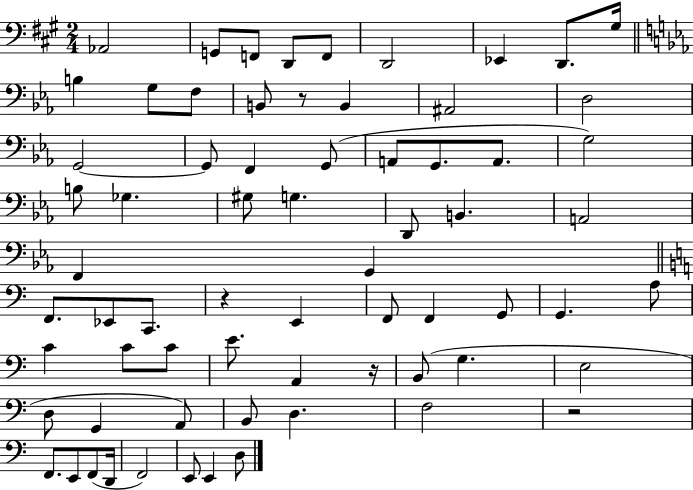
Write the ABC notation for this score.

X:1
T:
M:2/4
L:1/8
K:A clef=bass
_A,,4 | =G,, =F,, D,, =F,, | D,,4 | _E,,2 D,,3/2 G,/2 ||
K:Cm clef=bass
=B,2 G, F, | =B,, z =B,,2 | ^A,,4 | D,4 |
G,,4- | G,, F,,2 (G,, | =A,, G,,3/2 =A,,3/2 | G,4) |
=B, _G,3 | ^G, =G,3 | D,, =B,,3 | =A,,4 |
F,,2 G,,2 ||
K:C clef=bass
F,,3/2 _E,, C,,3/2 | z2 E,,2 | F,, F,,2 G,, | G,,3 A, |
C2 C C | E3/2 A,,2 z/2 | (B,, G,3 | E,4 |
D, G,,2 A,,) | B,, D,3 | F,4 | z4 |
F,,3/2 E,, (F,, D,,/2 | F,,4) | E,, E,,2 D, |]